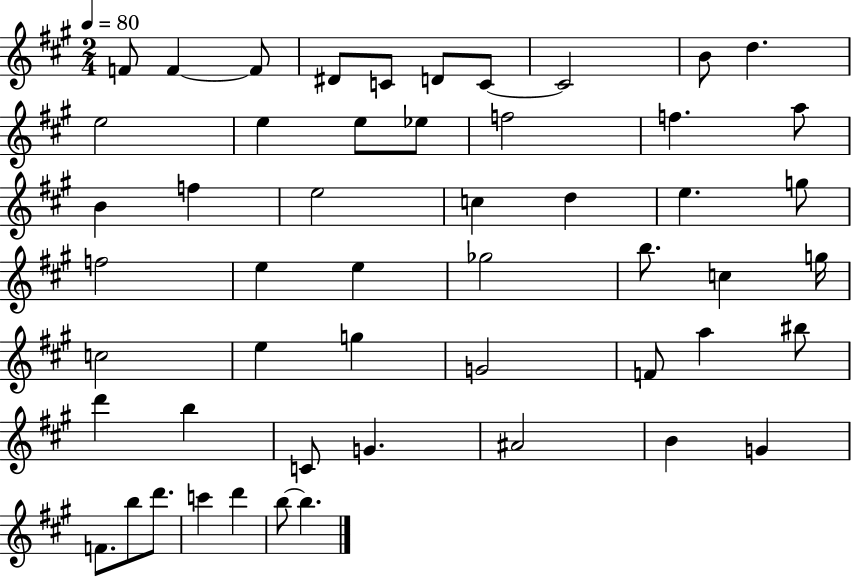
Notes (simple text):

F4/e F4/q F4/e D#4/e C4/e D4/e C4/e C4/h B4/e D5/q. E5/h E5/q E5/e Eb5/e F5/h F5/q. A5/e B4/q F5/q E5/h C5/q D5/q E5/q. G5/e F5/h E5/q E5/q Gb5/h B5/e. C5/q G5/s C5/h E5/q G5/q G4/h F4/e A5/q B#5/e D6/q B5/q C4/e G4/q. A#4/h B4/q G4/q F4/e. B5/e D6/e. C6/q D6/q B5/e B5/q.